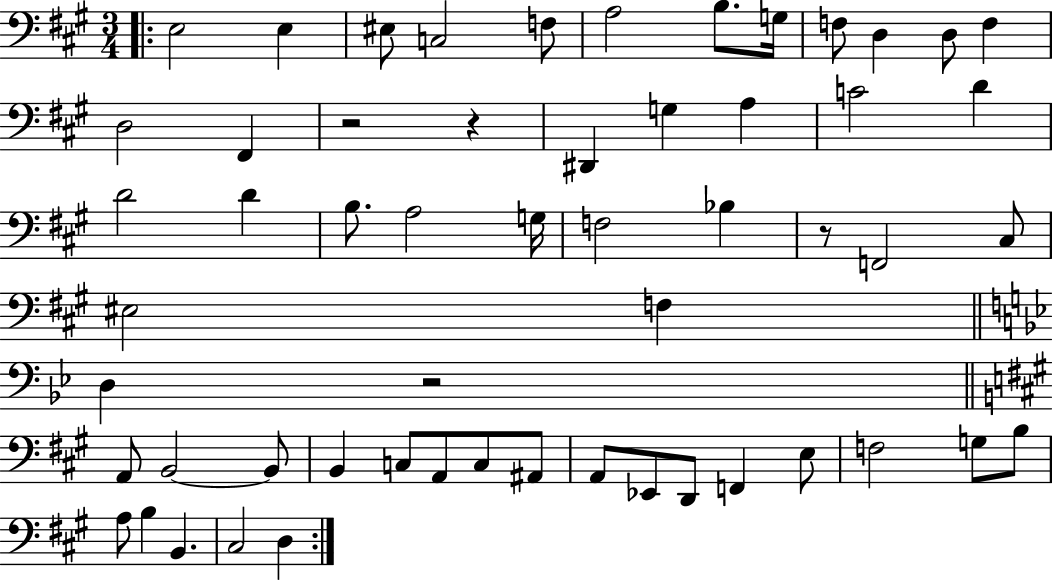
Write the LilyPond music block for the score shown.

{
  \clef bass
  \numericTimeSignature
  \time 3/4
  \key a \major
  \repeat volta 2 { \bar ".|:" e2 e4 | eis8 c2 f8 | a2 b8. g16 | f8 d4 d8 f4 | \break d2 fis,4 | r2 r4 | dis,4 g4 a4 | c'2 d'4 | \break d'2 d'4 | b8. a2 g16 | f2 bes4 | r8 f,2 cis8 | \break eis2 f4 | \bar "||" \break \key g \minor d4 r2 | \bar "||" \break \key a \major a,8 b,2~ b,8 | b,4 c8 a,8 c8 ais,8 | a,8 ees,8 d,8 f,4 e8 | f2 g8 b8 | \break a8 b4 b,4. | cis2 d4 | }
}